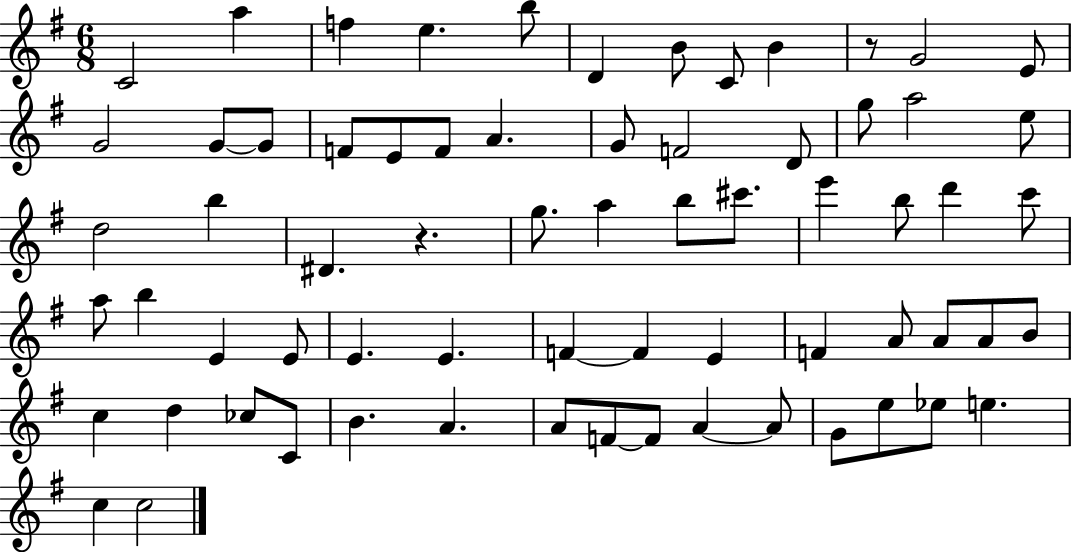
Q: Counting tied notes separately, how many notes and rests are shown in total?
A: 68